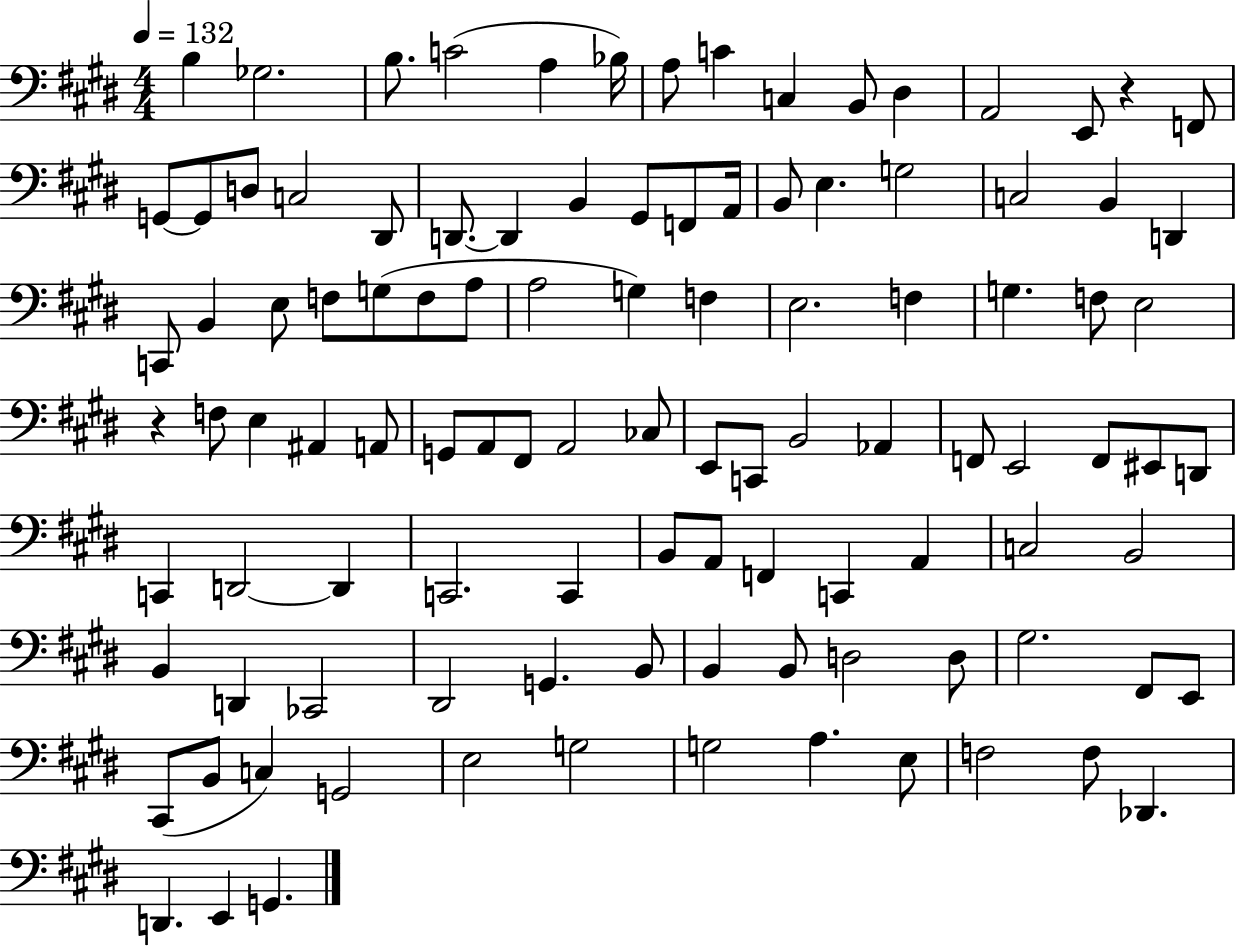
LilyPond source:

{
  \clef bass
  \numericTimeSignature
  \time 4/4
  \key e \major
  \tempo 4 = 132
  b4 ges2. | b8. c'2( a4 bes16) | a8 c'4 c4 b,8 dis4 | a,2 e,8 r4 f,8 | \break g,8~ g,8 d8 c2 dis,8 | d,8.~ d,4 b,4 gis,8 f,8 a,16 | b,8 e4. g2 | c2 b,4 d,4 | \break c,8 b,4 e8 f8 g8( f8 a8 | a2 g4) f4 | e2. f4 | g4. f8 e2 | \break r4 f8 e4 ais,4 a,8 | g,8 a,8 fis,8 a,2 ces8 | e,8 c,8 b,2 aes,4 | f,8 e,2 f,8 eis,8 d,8 | \break c,4 d,2~ d,4 | c,2. c,4 | b,8 a,8 f,4 c,4 a,4 | c2 b,2 | \break b,4 d,4 ces,2 | dis,2 g,4. b,8 | b,4 b,8 d2 d8 | gis2. fis,8 e,8 | \break cis,8( b,8 c4) g,2 | e2 g2 | g2 a4. e8 | f2 f8 des,4. | \break d,4. e,4 g,4. | \bar "|."
}